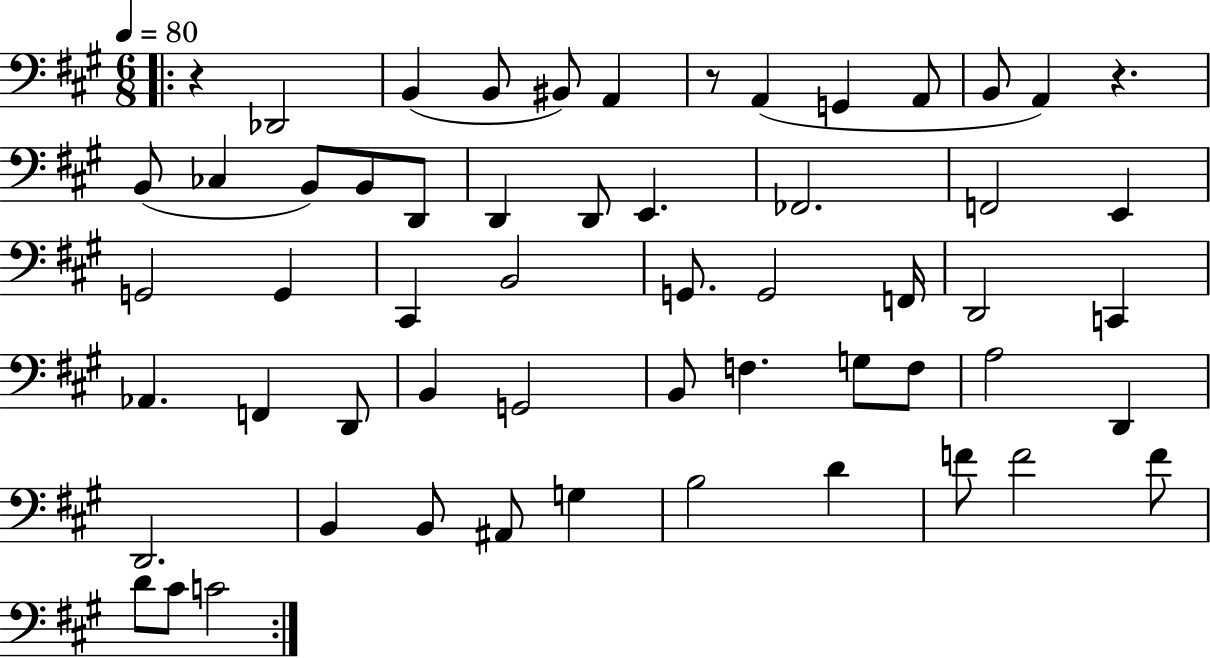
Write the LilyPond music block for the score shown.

{
  \clef bass
  \numericTimeSignature
  \time 6/8
  \key a \major
  \tempo 4 = 80
  \repeat volta 2 { \bar ".|:" r4 des,2 | b,4( b,8 bis,8) a,4 | r8 a,4( g,4 a,8 | b,8 a,4) r4. | \break b,8( ces4 b,8) b,8 d,8 | d,4 d,8 e,4. | fes,2. | f,2 e,4 | \break g,2 g,4 | cis,4 b,2 | g,8. g,2 f,16 | d,2 c,4 | \break aes,4. f,4 d,8 | b,4 g,2 | b,8 f4. g8 f8 | a2 d,4 | \break d,2. | b,4 b,8 ais,8 g4 | b2 d'4 | f'8 f'2 f'8 | \break d'8 cis'8 c'2 | }
}